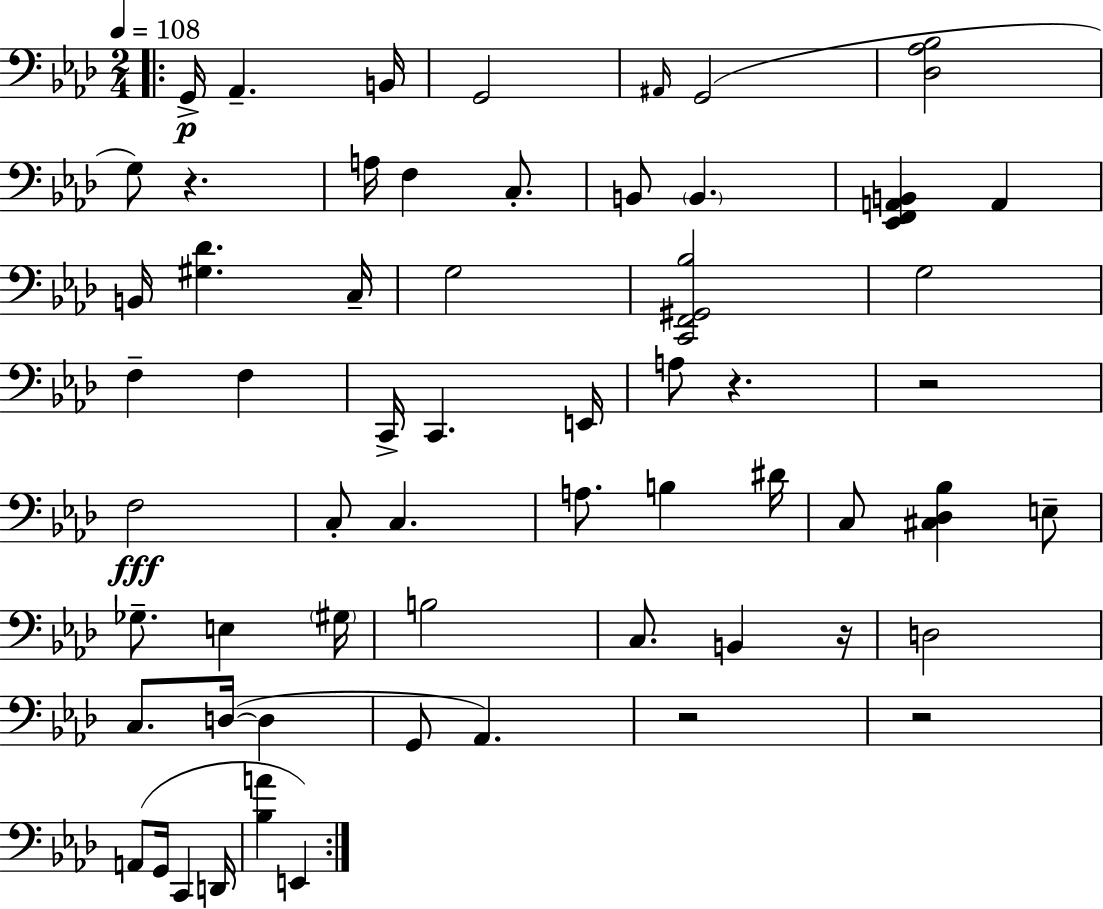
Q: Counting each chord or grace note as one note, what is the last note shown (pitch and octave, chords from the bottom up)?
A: E2